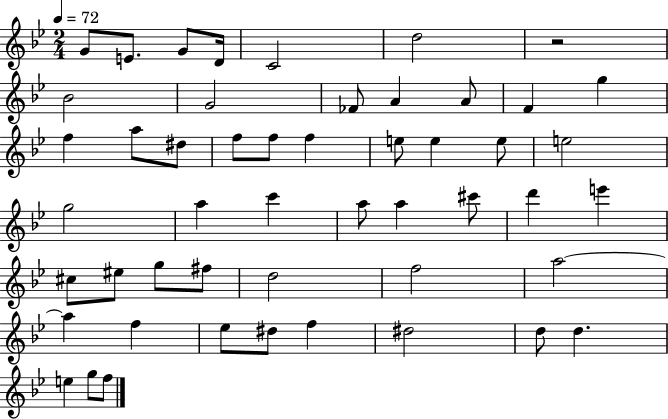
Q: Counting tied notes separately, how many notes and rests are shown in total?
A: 50